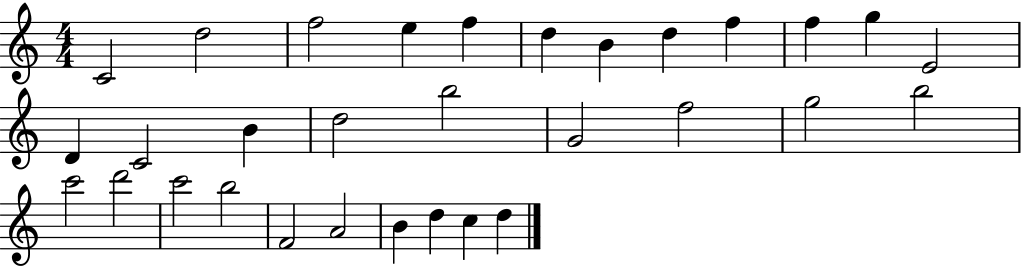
{
  \clef treble
  \numericTimeSignature
  \time 4/4
  \key c \major
  c'2 d''2 | f''2 e''4 f''4 | d''4 b'4 d''4 f''4 | f''4 g''4 e'2 | \break d'4 c'2 b'4 | d''2 b''2 | g'2 f''2 | g''2 b''2 | \break c'''2 d'''2 | c'''2 b''2 | f'2 a'2 | b'4 d''4 c''4 d''4 | \break \bar "|."
}